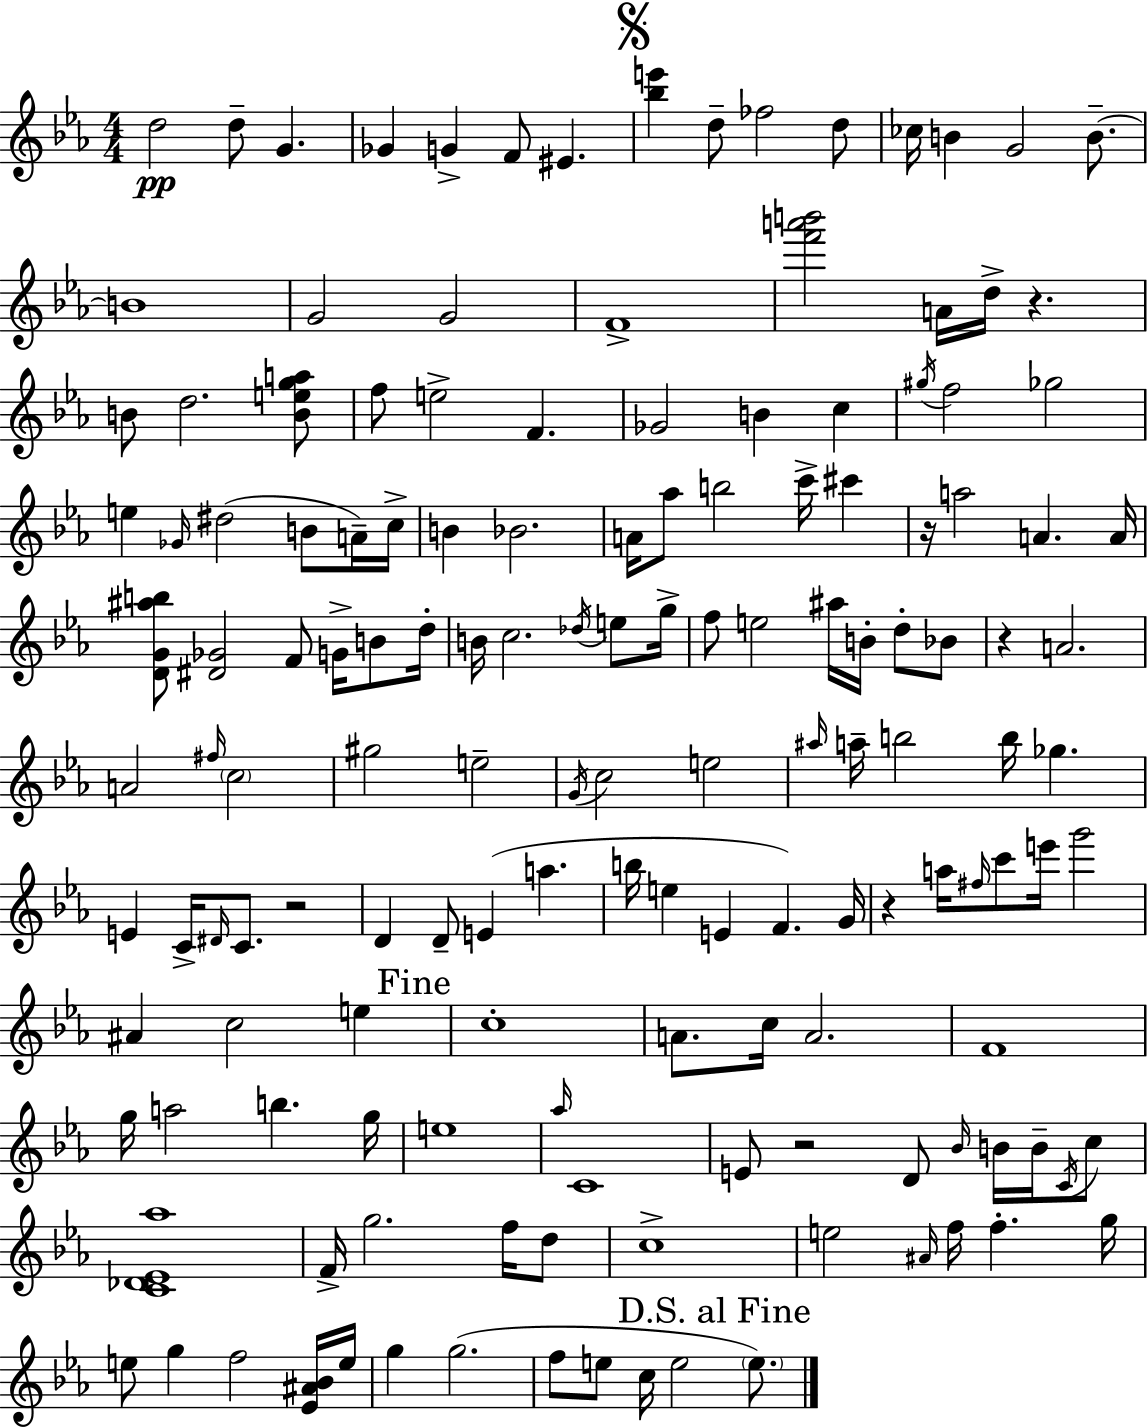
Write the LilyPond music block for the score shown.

{
  \clef treble
  \numericTimeSignature
  \time 4/4
  \key ees \major
  d''2\pp d''8-- g'4. | ges'4 g'4-> f'8 eis'4. | \mark \markup { \musicglyph "scripts.segno" } <bes'' e'''>4 d''8-- fes''2 d''8 | ces''16 b'4 g'2 b'8.--~ | \break b'1 | g'2 g'2 | f'1-> | <f''' a''' b'''>2 a'16 d''16-> r4. | \break b'8 d''2. <b' e'' g'' a''>8 | f''8 e''2-> f'4. | ges'2 b'4 c''4 | \acciaccatura { gis''16 } f''2 ges''2 | \break e''4 \grace { ges'16 } dis''2( b'8 a'16--) c''16-> | b'4 bes'2. | a'16 aes''8 b''2 c'''16-> cis'''4 | r16 a''2 a'4. a'16 | \break <d' g' ais'' b''>8 <dis' ges'>2 f'8 g'16-> b'8 d''16-. | b'16 c''2. \acciaccatura { des''16 } e''8 g''16-> | f''8 e''2 ais''16 b'16-. d''8-. bes'8 | r4 a'2. | \break a'2 \grace { fis''16 } \parenthesize c''2 | gis''2 e''2-- | \acciaccatura { g'16 } c''2 e''2 | \grace { ais''16 } a''16-- b''2 b''16 ges''4. | \break e'4 c'16-> \grace { dis'16 } c'8. r2 | d'4 d'8-- e'4( a''4. | b''16 e''4 e'4 f'4.) g'16 | r4 a''16 \grace { fis''16 } c'''8 e'''16 g'''2 | \break ais'4 c''2 e''4 | \once \override Score.RehearsalMark.break-visibility = #begin-of-line-invisible \once \override Score.RehearsalMark.self-alignment-X = #RIGHT \mark "Fine" c''1-. | a'8. c''16 a'2. | f'1 | \break g''16 a''2 b''4. g''16 | e''1 | \grace { aes''16 } c'1 | e'8 r2 d'8 \grace { bes'16 } b'16 b'16-- \acciaccatura { c'16 } c''8 | \break <c' des' ees' aes''>1 | f'16-> g''2. f''16 d''8 | c''1-> | e''2 \grace { ais'16 } f''16 f''4.-. g''16 | \break e''8 g''4 f''2 <ees' ais' bes'>16 e''16 | g''4 g''2.( | f''8 e''8 c''16 e''2 \parenthesize e''8.) | \once \override Score.RehearsalMark.break-visibility = #begin-of-line-invisible \once \override Score.RehearsalMark.self-alignment-X = #RIGHT \mark "D.S. al Fine" \bar "|."
}